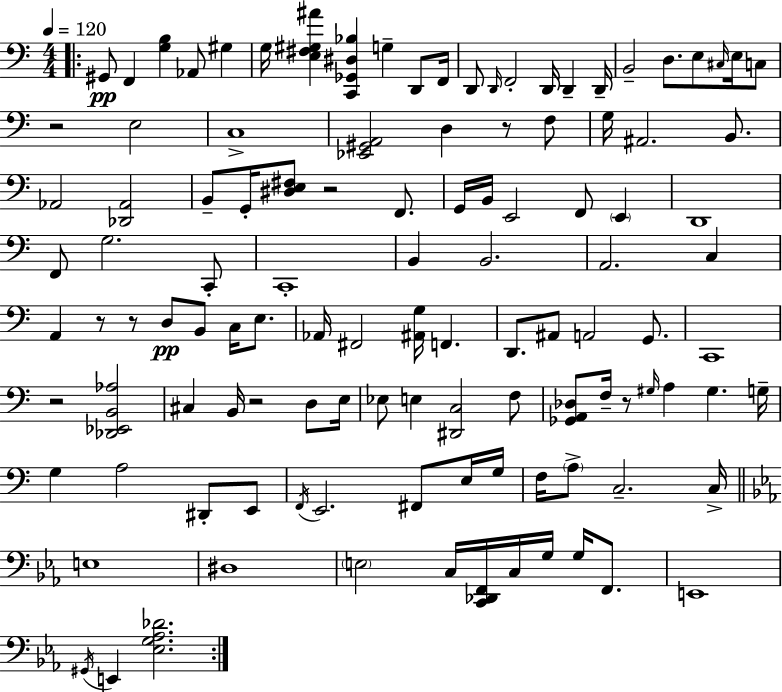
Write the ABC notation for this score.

X:1
T:
M:4/4
L:1/8
Q:1/4=120
K:C clef=bass
|: !pp!^G,, F,,2 [=G,B,]2 _A,, ^G,2 | G,/2 [E,^F,^G,^A]2 [C,,_G,,^D,_B,]2 !tenuto!=G,2 =D,, =F,,/2 | D,, {D,,/2} .F,,4 D,,/2 !tenuto!D,,2 !tenuto!D,,/2 | !tenuto!B,,4 D,3/2 E, {^C,/2} E,/2 =C, |
z4 E,4 | !accent!C,8 | [_E,,^G,,A,,]4 D,2 z F, | G,/2 ^A,,6 B,,3/2 |
_A,,4 [_D,,_A,,]4 | !tenuto!B,, .G,,/2 [^D,E,^F,] z4 =F,,3/2 | G,,/2 B,,/2 E,,4 F,, E,,2 | D,,8 |
F,, G,6 .C,, | .C,,8 | B,,2 B,,6 | A,,6 C,2 |
A,,2 z z !pp!D, B,, C,/2 E,3/2 | _A,,/2 ^F,,4 [^A,,G,]/2 =F,,3 | D,,3/2 ^A,, =A,,4 G,,3/2 | C,,8 |
z4 [_D,,_E,,B,,_A,]4 | ^C,2 B,,/2 z4 D, E,/2 | _E, =E,2 [^D,,C,]4 F, | [_G,,A,,_D,] !tenuto!F,/2 z {^G,/2} A,2 ^G,3 !tenuto!=G,/2 |
G,2 A,4 .^D,, E,, | {/F,,/2} E,,6 ^F,, E,/2 G,/2 | F,/2 !accent!A, !tenuto!C,6 !accent!C,/2 ||
K:Eb clef=bass
=E,8 | ^D,8 | =E,4 C,/2 [C,,_D,,F,,]/2 C,/2 G,/2 G,/2 F,,3/2 | =E,,8 |
{/^G,,/2} =E,,2 [_E,=G,A,_D]6 :|